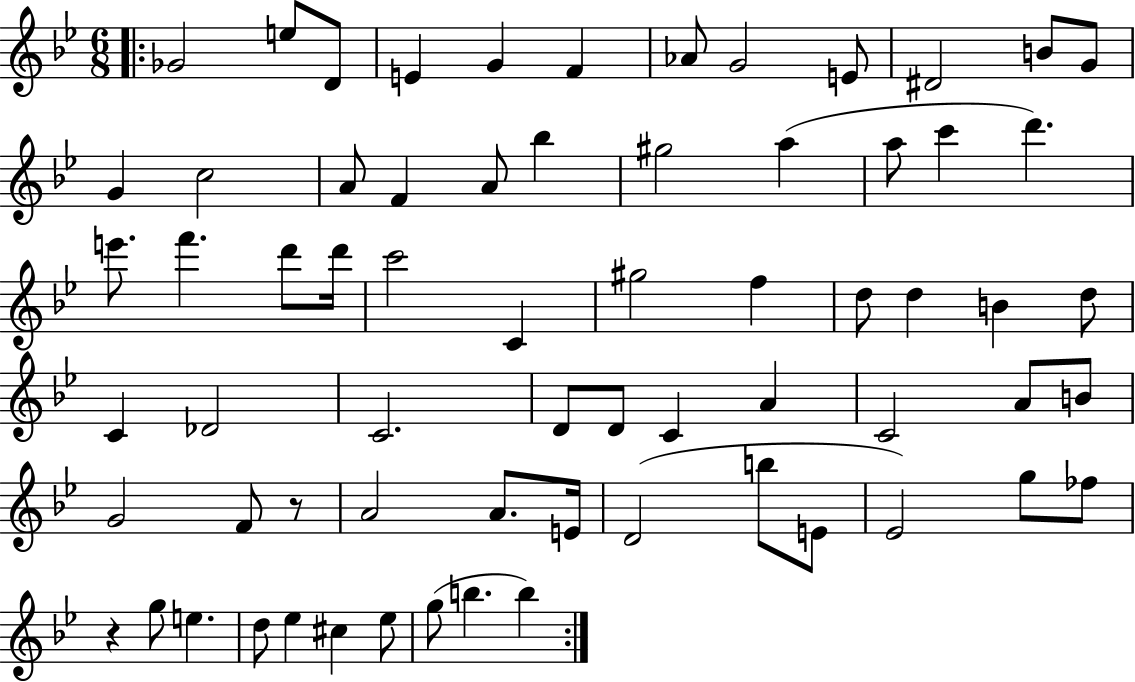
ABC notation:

X:1
T:
M:6/8
L:1/8
K:Bb
|: _G4 =e D | =E2 G2 F2 | _A G4 =E | ^D4 =B G |
G2 c4 | A F2 A b2 | ^g4 (a2 | a c'2 d'3) |
=e'3/2 f'3 d' d'/2 | c'4 C2 | ^g4 f2 | d d2 =B2 d |
C2 _D4 | C6 | D D C2 A2 | C4 A =B |
G4 F z | A4 A3/2 =E/2 | (D4 =b =E | E4) g _f |
z2 g =e3 | d e2 ^c2 e | (g =b3 =b2) :|